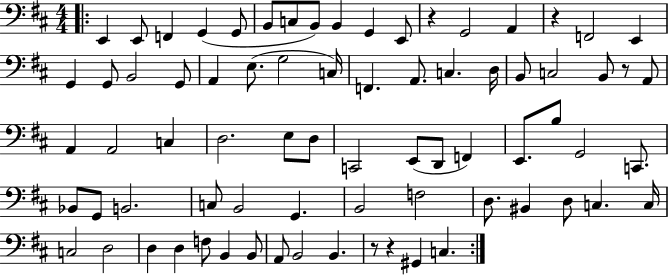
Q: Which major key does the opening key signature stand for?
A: D major